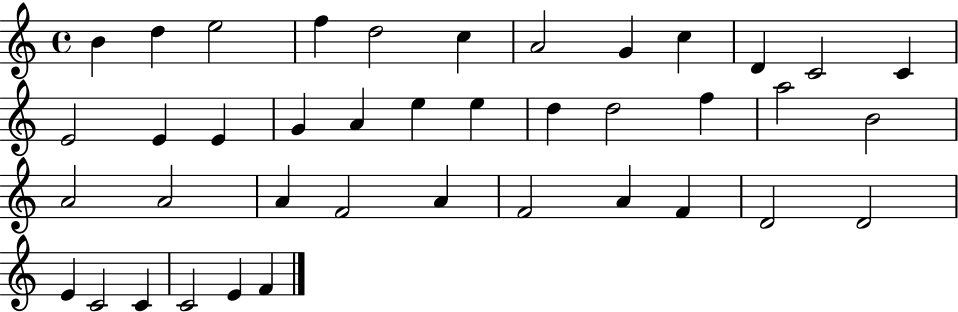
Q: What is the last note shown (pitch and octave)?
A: F4